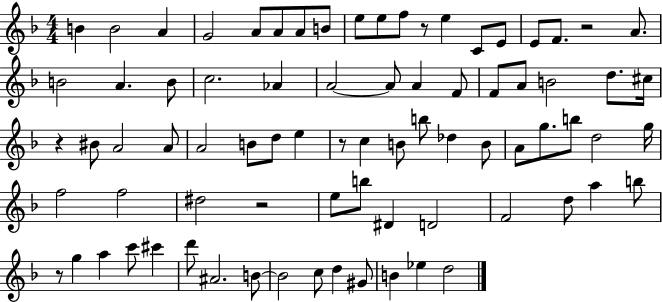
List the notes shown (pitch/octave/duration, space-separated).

B4/q B4/h A4/q G4/h A4/e A4/e A4/e B4/e E5/e E5/e F5/e R/e E5/q C4/e E4/e E4/e F4/e. R/h A4/e. B4/h A4/q. B4/e C5/h. Ab4/q A4/h A4/e A4/q F4/e F4/e A4/e B4/h D5/e. C#5/s R/q B#4/e A4/h A4/e A4/h B4/e D5/e E5/q R/e C5/q B4/e B5/e Db5/q B4/e A4/e G5/e. B5/e D5/h G5/s F5/h F5/h D#5/h R/h E5/e B5/e D#4/q D4/h F4/h D5/e A5/q B5/e R/e G5/q A5/q C6/e C#6/q D6/e A#4/h. B4/e B4/h C5/e D5/q G#4/e B4/q Eb5/q D5/h